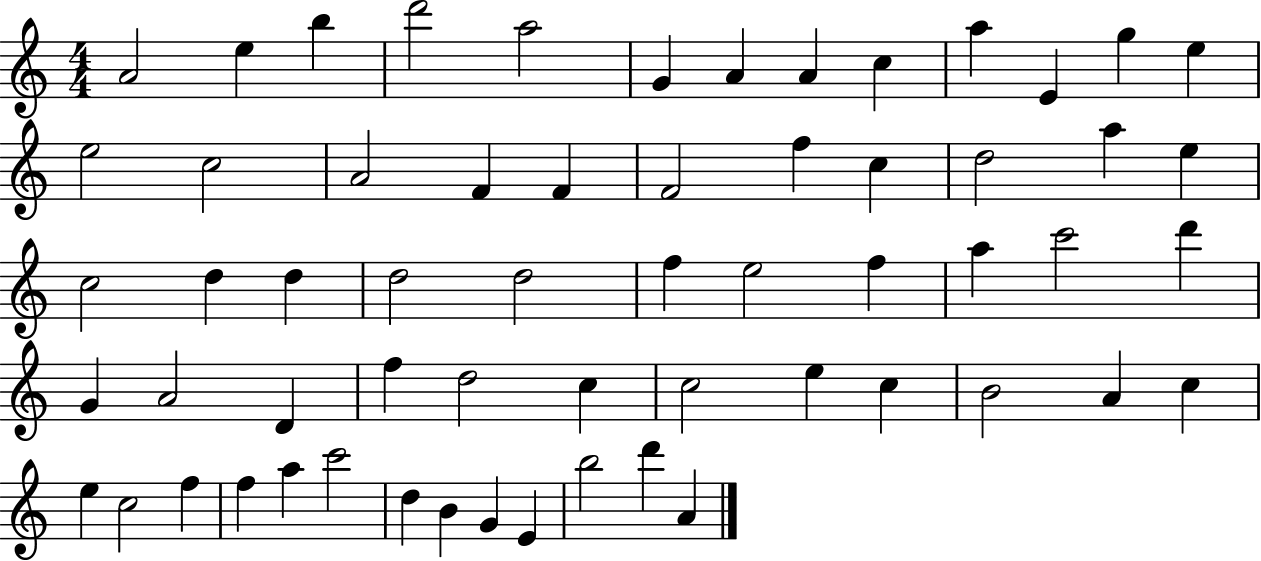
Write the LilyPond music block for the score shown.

{
  \clef treble
  \numericTimeSignature
  \time 4/4
  \key c \major
  a'2 e''4 b''4 | d'''2 a''2 | g'4 a'4 a'4 c''4 | a''4 e'4 g''4 e''4 | \break e''2 c''2 | a'2 f'4 f'4 | f'2 f''4 c''4 | d''2 a''4 e''4 | \break c''2 d''4 d''4 | d''2 d''2 | f''4 e''2 f''4 | a''4 c'''2 d'''4 | \break g'4 a'2 d'4 | f''4 d''2 c''4 | c''2 e''4 c''4 | b'2 a'4 c''4 | \break e''4 c''2 f''4 | f''4 a''4 c'''2 | d''4 b'4 g'4 e'4 | b''2 d'''4 a'4 | \break \bar "|."
}